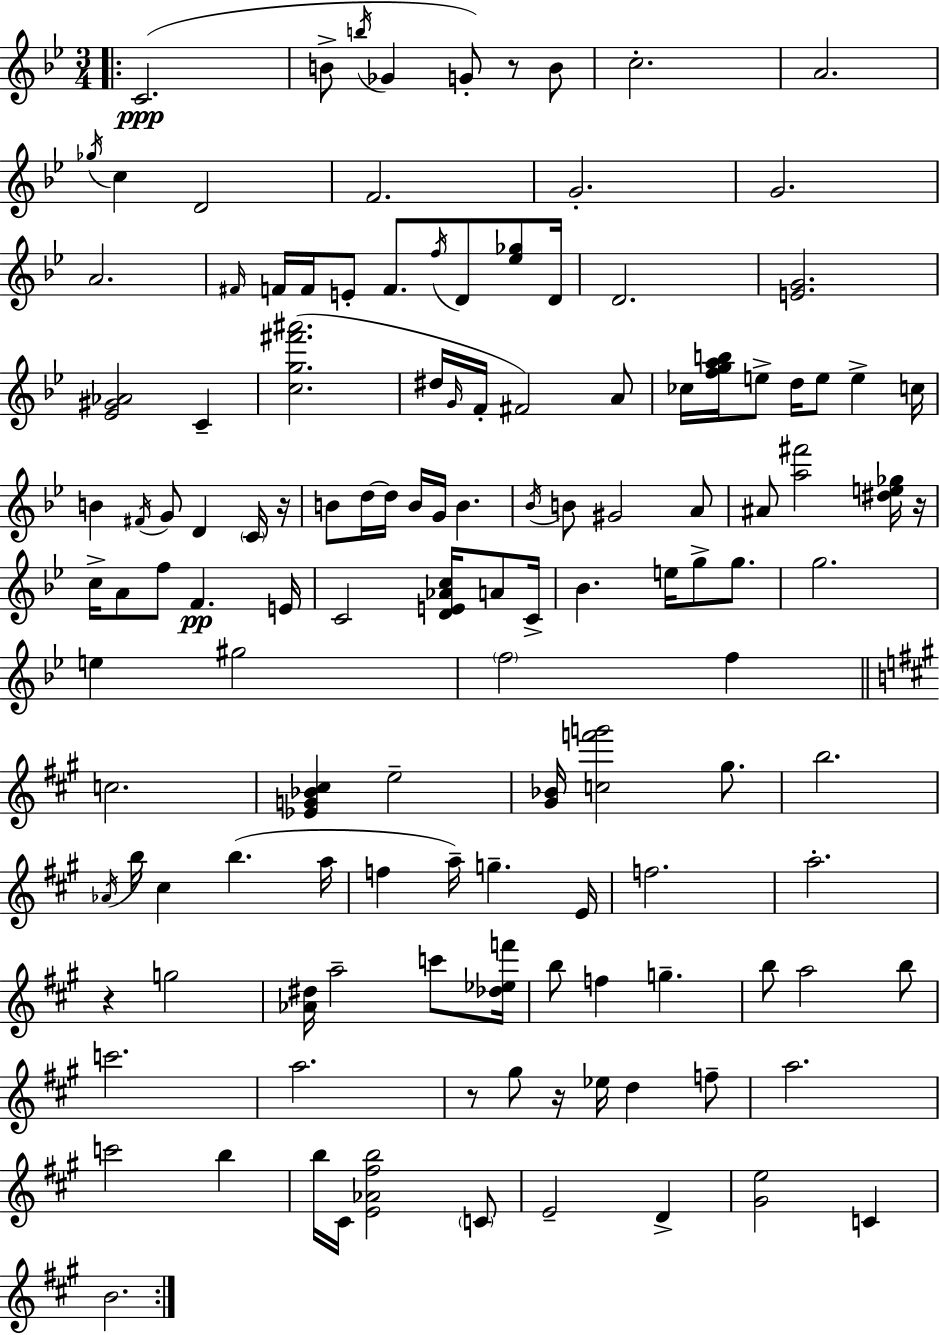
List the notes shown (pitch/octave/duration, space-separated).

C4/h. B4/e {B5/s} Gb4/q G4/e R/e B4/e C5/h. A4/h. {Gb5/s} C5/q D4/h F4/h. G4/h. G4/h. A4/h. {F#4/s} F4/s F4/s E4/e F4/e. {F5/s} D4/e [Eb5,Gb5]/e D4/s D4/h. [E4,G4]/h. [Eb4,G#4,Ab4]/h C4/q [C5,G5,F#6,A#6]/h. D#5/s {G4/s} F4/s F#4/h A4/e Cb5/s [F5,G5,A5,B5]/s E5/e D5/s E5/e E5/q C5/s B4/q {F#4/s} G4/e D4/q C4/s R/s B4/e D5/s D5/s B4/s G4/s B4/q. {Bb4/s} B4/e G#4/h A4/e A#4/e [A5,F#6]/h [D#5,E5,Gb5]/s R/s C5/s A4/e F5/e F4/q. E4/s C4/h [D4,E4,Ab4,C5]/s A4/e C4/s Bb4/q. E5/s G5/e G5/e. G5/h. E5/q G#5/h F5/h F5/q C5/h. [Eb4,G4,Bb4,C#5]/q E5/h [G#4,Bb4]/s [C5,F6,G6]/h G#5/e. B5/h. {Ab4/s} B5/s C#5/q B5/q. A5/s F5/q A5/s G5/q. E4/s F5/h. A5/h. R/q G5/h [Ab4,D#5]/s A5/h C6/e [Db5,Eb5,F6]/s B5/e F5/q G5/q. B5/e A5/h B5/e C6/h. A5/h. R/e G#5/e R/s Eb5/s D5/q F5/e A5/h. C6/h B5/q B5/s C#4/s [E4,Ab4,F#5,B5]/h C4/e E4/h D4/q [G#4,E5]/h C4/q B4/h.